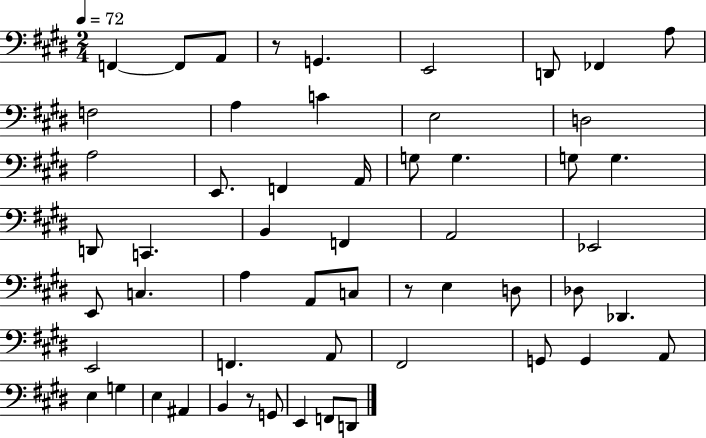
X:1
T:
M:2/4
L:1/8
Q:1/4=72
K:E clef=bass
=F,,2- =F,, A,, | z =G,,3 | E,,4 | =D,, _F,,2 A, |
=F,4 | A,2 =C2 | E,4 | =D,4 |
A,4 | E,,3/2 =F,,2 A,,/2 | =G, =G,3 | =G, =G,3 |
=D,, =C,,3 | B,,2 =F,,2 | A,,4 | _E,,4 |
E,, =C,3 | A,2 A,, =C, | z E,2 =D, | _D, _D,,3 |
E,,4 | =F,,3 A,, | F,,4 | =G,, =G,,2 A,, |
E,2 =G,2 | E,2 ^A,,2 | B,,2 z =G,, | E,,2 =F,, =D,, |]